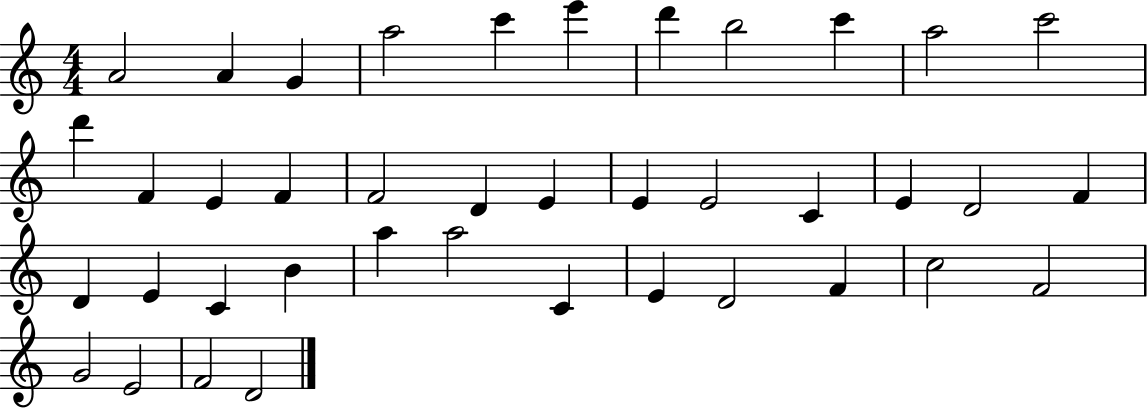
A4/h A4/q G4/q A5/h C6/q E6/q D6/q B5/h C6/q A5/h C6/h D6/q F4/q E4/q F4/q F4/h D4/q E4/q E4/q E4/h C4/q E4/q D4/h F4/q D4/q E4/q C4/q B4/q A5/q A5/h C4/q E4/q D4/h F4/q C5/h F4/h G4/h E4/h F4/h D4/h